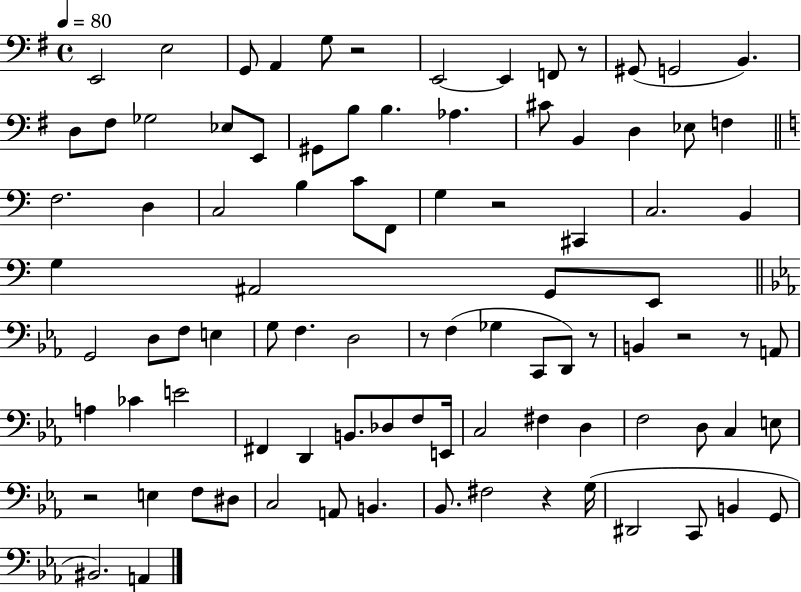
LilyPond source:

{
  \clef bass
  \time 4/4
  \defaultTimeSignature
  \key g \major
  \tempo 4 = 80
  e,2 e2 | g,8 a,4 g8 r2 | e,2~ e,4 f,8 r8 | gis,8( g,2 b,4.) | \break d8 fis8 ges2 ees8 e,8 | gis,8 b8 b4. aes4. | cis'8 b,4 d4 ees8 f4 | \bar "||" \break \key a \minor f2. d4 | c2 b4 c'8 f,8 | g4 r2 cis,4 | c2. b,4 | \break g4 ais,2 g,8 e,8 | \bar "||" \break \key ees \major g,2 d8 f8 e4 | g8 f4. d2 | r8 f4( ges4 c,8 d,8) r8 | b,4 r2 r8 a,8 | \break a4 ces'4 e'2 | fis,4 d,4 b,8. des8 f8 e,16 | c2 fis4 d4 | f2 d8 c4 e8 | \break r2 e4 f8 dis8 | c2 a,8 b,4. | bes,8. fis2 r4 g16( | dis,2 c,8 b,4 g,8 | \break bis,2.) a,4 | \bar "|."
}